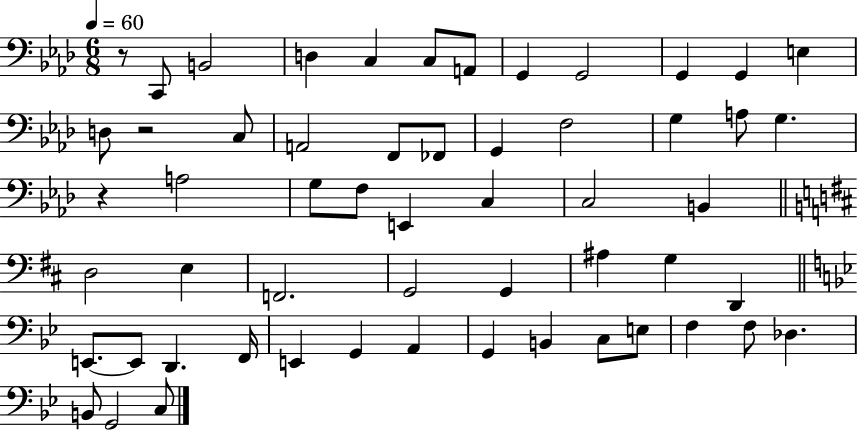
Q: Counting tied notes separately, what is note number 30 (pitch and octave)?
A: E3